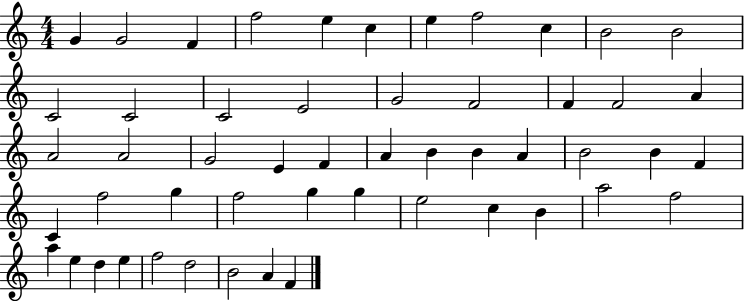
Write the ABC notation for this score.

X:1
T:
M:4/4
L:1/8
K:C
G2 G4 F2 | f4 e2 c2 | e2 f4 c2 | B4 B4 |
C4 C4 | C4 E4 | G4 F4 | F2 F4 A2 |
A4 A4 | G4 E2 F2 | A2 B2 B2 A2 | B4 B2 F2 |
C2 f4 g2 | f4 g2 g2 | e4 c2 B2 | a4 f4 |
a2 e2 d2 e2 | f4 d4 | B4 A2 F2 |]